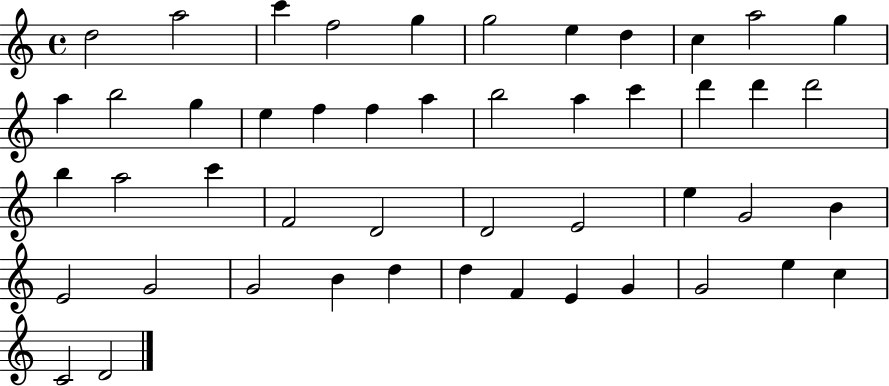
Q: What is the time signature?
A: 4/4